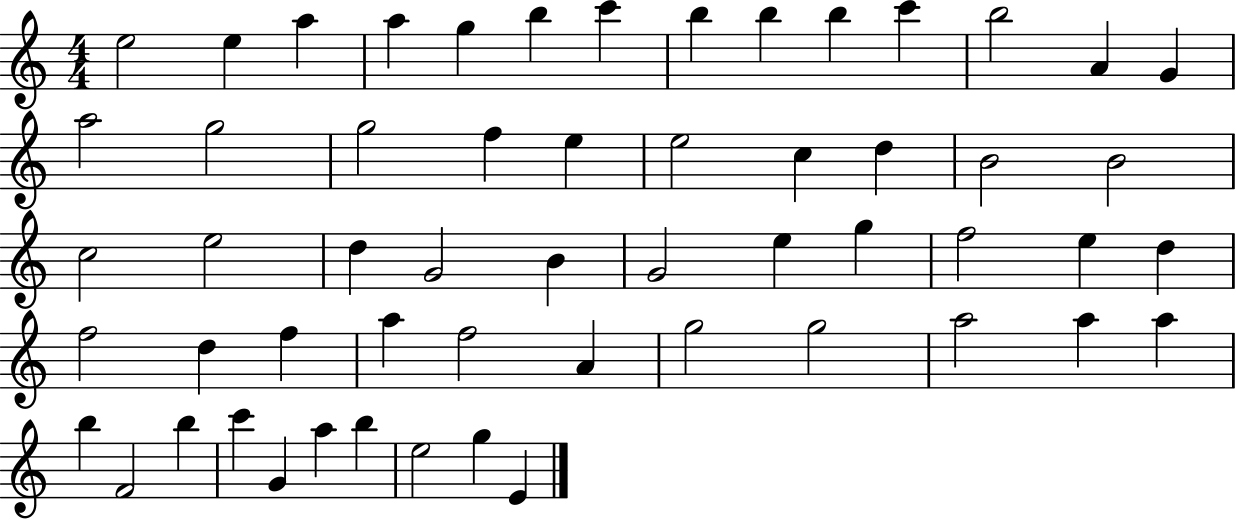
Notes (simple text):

E5/h E5/q A5/q A5/q G5/q B5/q C6/q B5/q B5/q B5/q C6/q B5/h A4/q G4/q A5/h G5/h G5/h F5/q E5/q E5/h C5/q D5/q B4/h B4/h C5/h E5/h D5/q G4/h B4/q G4/h E5/q G5/q F5/h E5/q D5/q F5/h D5/q F5/q A5/q F5/h A4/q G5/h G5/h A5/h A5/q A5/q B5/q F4/h B5/q C6/q G4/q A5/q B5/q E5/h G5/q E4/q